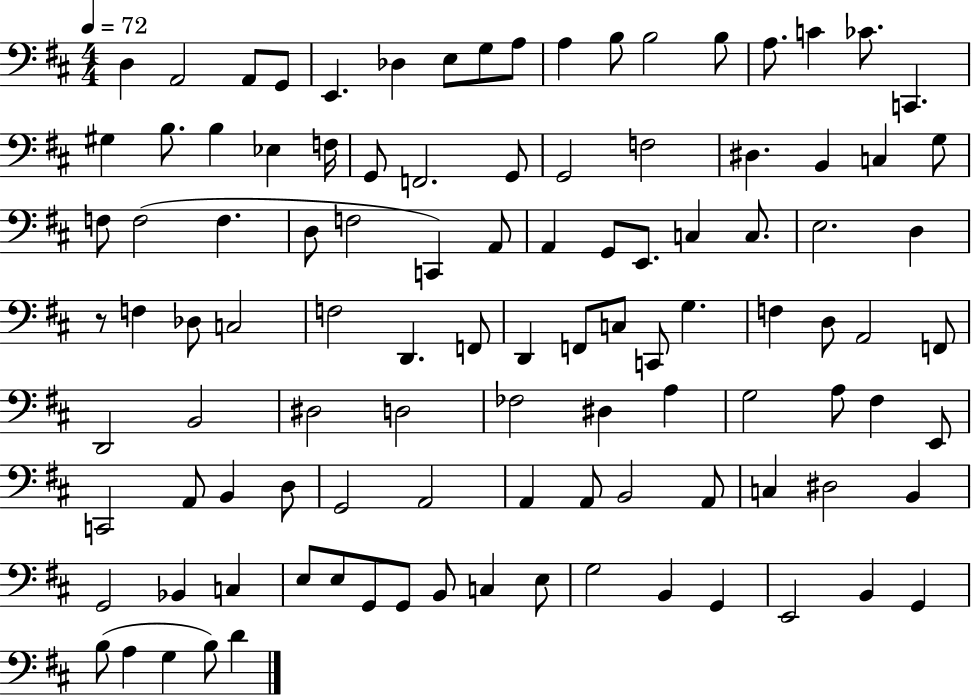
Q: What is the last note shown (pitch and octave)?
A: D4